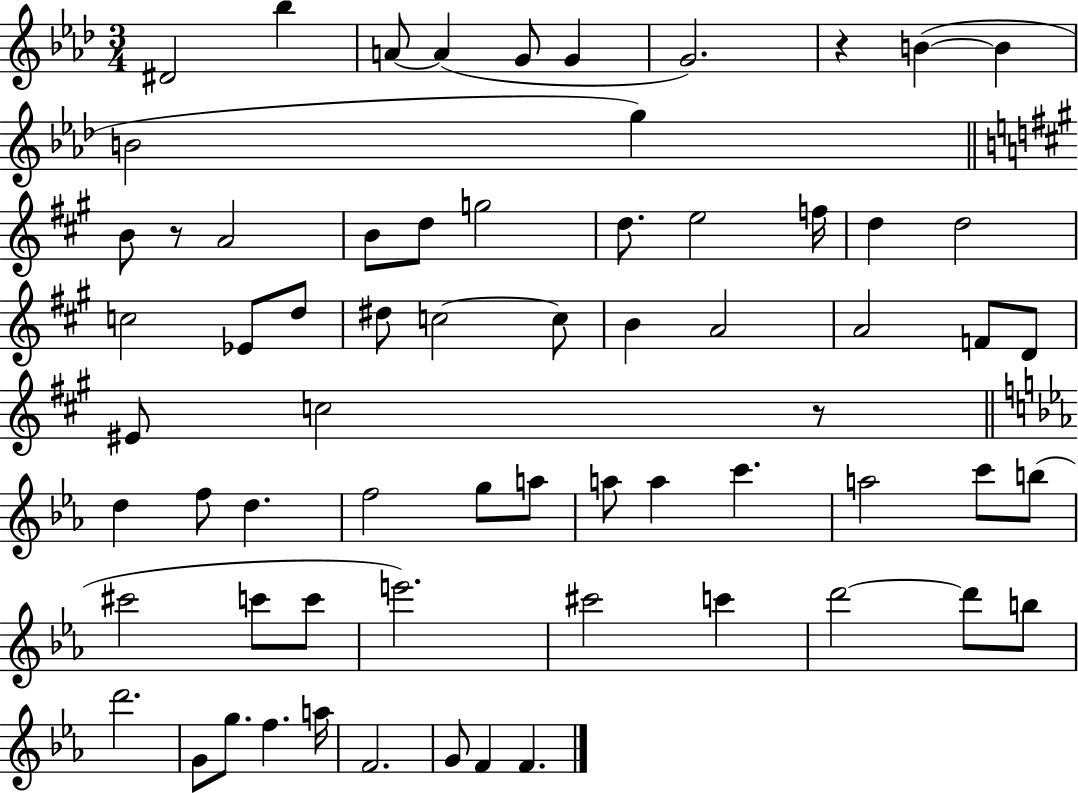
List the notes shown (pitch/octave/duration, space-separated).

D#4/h Bb5/q A4/e A4/q G4/e G4/q G4/h. R/q B4/q B4/q B4/h G5/q B4/e R/e A4/h B4/e D5/e G5/h D5/e. E5/h F5/s D5/q D5/h C5/h Eb4/e D5/e D#5/e C5/h C5/e B4/q A4/h A4/h F4/e D4/e E#4/e C5/h R/e D5/q F5/e D5/q. F5/h G5/e A5/e A5/e A5/q C6/q. A5/h C6/e B5/e C#6/h C6/e C6/e E6/h. C#6/h C6/q D6/h D6/e B5/e D6/h. G4/e G5/e. F5/q. A5/s F4/h. G4/e F4/q F4/q.